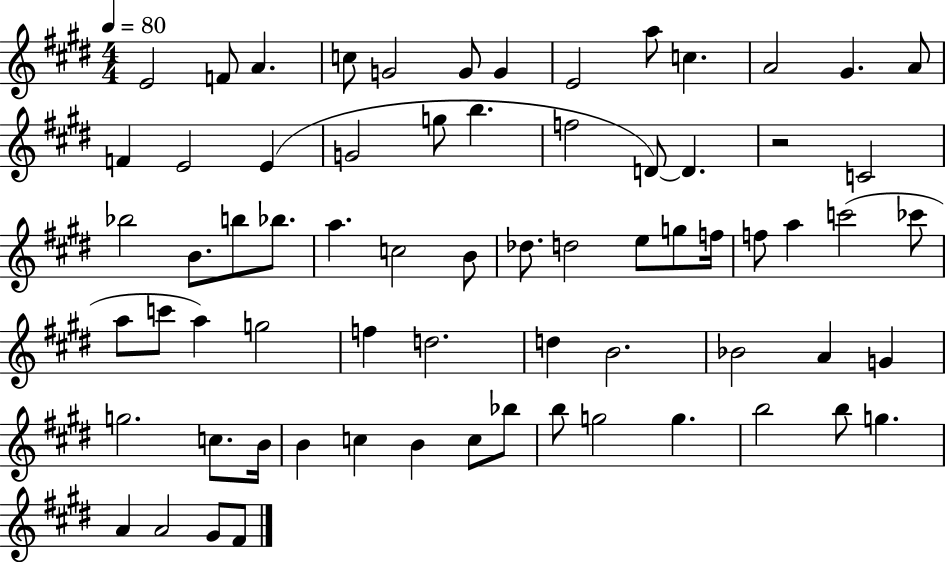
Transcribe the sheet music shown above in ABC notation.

X:1
T:
M:4/4
L:1/8
Q:1/4=80
K:E
E4 =F A3 | =c =G4 =G =G2 | E4 a =c3 | A4 G3 A |
=F2 E4 (E2 | =G4 =g b3 | =f4 =D-) =D3 | z4 =C4 |
_b4 =B3/2 =b _b3/2 | a3 =c4 B | _d3/2 =d4 e =g =f/2 | =f a2 (=c'4 _c' |
a =c' a2) =g4 | =f2 =d6 | =d2 B6 | _B4 A2 =G2 |
=g6 =c3/2 B/2 | B2 =c2 B2 =c _b | b =g4 =g3 | b4 b =g3 |
A2 A4 G F |]